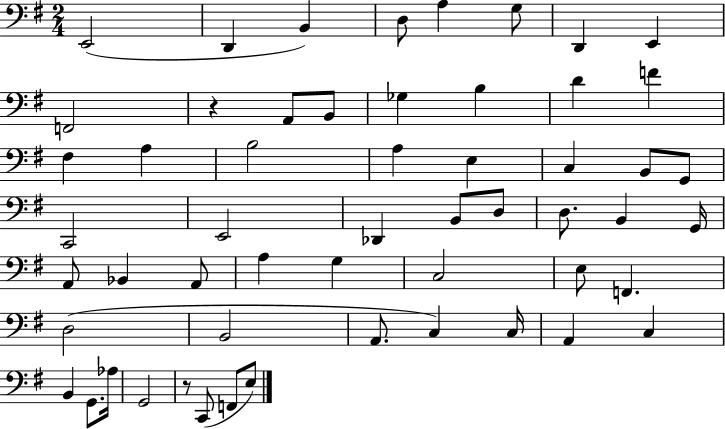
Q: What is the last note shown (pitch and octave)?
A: E3